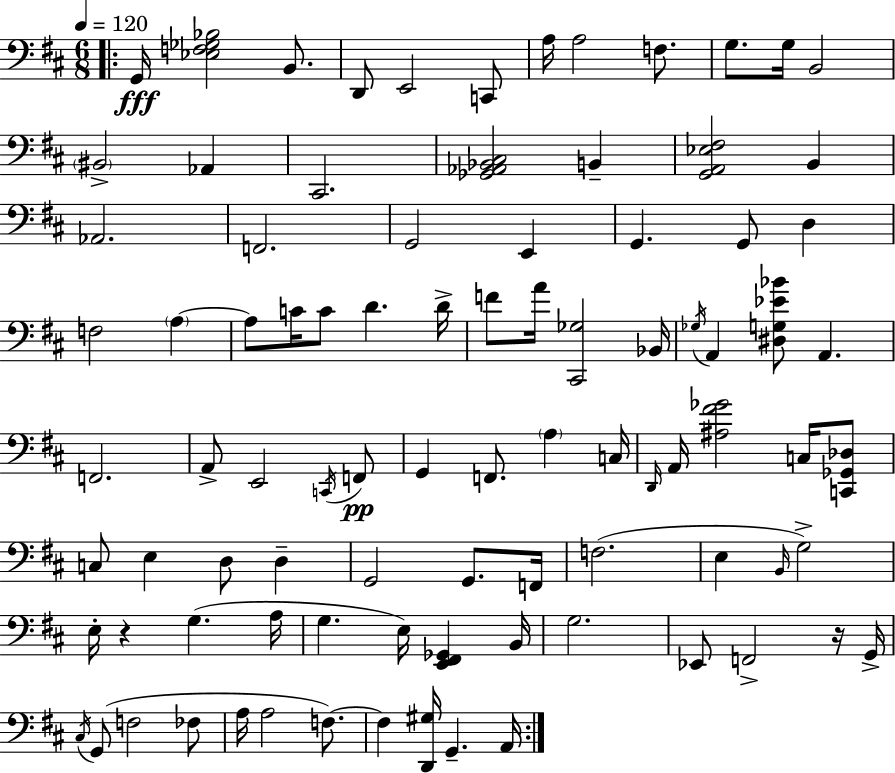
{
  \clef bass
  \numericTimeSignature
  \time 6/8
  \key d \major
  \tempo 4 = 120
  \repeat volta 2 { \bar ".|:" g,16\fff <ees f ges bes>2 b,8. | d,8 e,2 c,8 | a16 a2 f8. | g8. g16 b,2 | \break \parenthesize bis,2-> aes,4 | cis,2. | <ges, aes, bes, cis>2 b,4-- | <g, a, ees fis>2 b,4 | \break aes,2. | f,2. | g,2 e,4 | g,4. g,8 d4 | \break f2 \parenthesize a4~ | a8 c'16 c'8 d'4. d'16-> | f'8 a'16 <cis, ges>2 bes,16 | \acciaccatura { ges16 } a,4 <dis g ees' bes'>8 a,4. | \break f,2. | a,8-> e,2 \acciaccatura { c,16 } f,8\pp | g,4 f,8. \parenthesize a4 c16 | \grace { d,16 } a,16 <ais fis' ges'>2 c16 <c, ges, des>8 | \break c8 e4 d8 d4-- | g,2 g,8. f,16 | f2.( | e4 \grace { b,16 }) g2-> | \break e16-. r4 g4.( a16 | g4. e16) <e, fis, ges,>4 b,16 | g2. | ees,8 f,2-> r16 g,16-> | \break \acciaccatura { cis16 } g,8( f2 fes8 | a16 a2 f8.~) | f4 <d, gis>16 g,4.-- a,16 | }
}